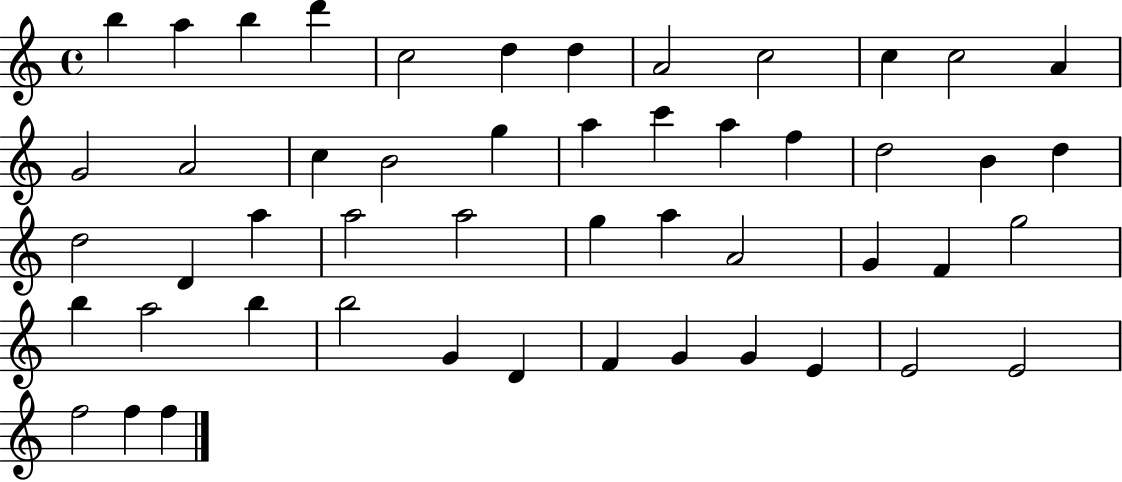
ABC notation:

X:1
T:
M:C
L:1/8
K:C
b2 a2 b2 d'2 | c4 d2 d2 | A4 c4 | c2 c4 A2 |
G4 A4 | c2 B4 g2 | a2 c'2 a2 f2 | d4 B2 d2 |
d4 D2 a2 | a4 a4 | g2 a2 A4 | G2 F2 g4 |
b2 a4 b2 | b4 G2 D2 | F2 G2 G2 E2 | E4 E4 |
f4 f2 f2 |]